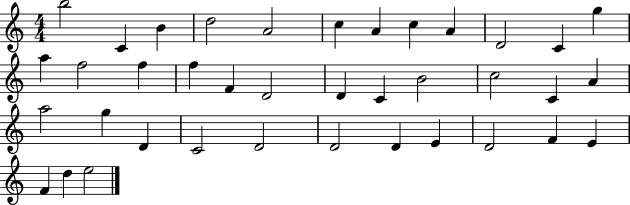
{
  \clef treble
  \numericTimeSignature
  \time 4/4
  \key c \major
  b''2 c'4 b'4 | d''2 a'2 | c''4 a'4 c''4 a'4 | d'2 c'4 g''4 | \break a''4 f''2 f''4 | f''4 f'4 d'2 | d'4 c'4 b'2 | c''2 c'4 a'4 | \break a''2 g''4 d'4 | c'2 d'2 | d'2 d'4 e'4 | d'2 f'4 e'4 | \break f'4 d''4 e''2 | \bar "|."
}